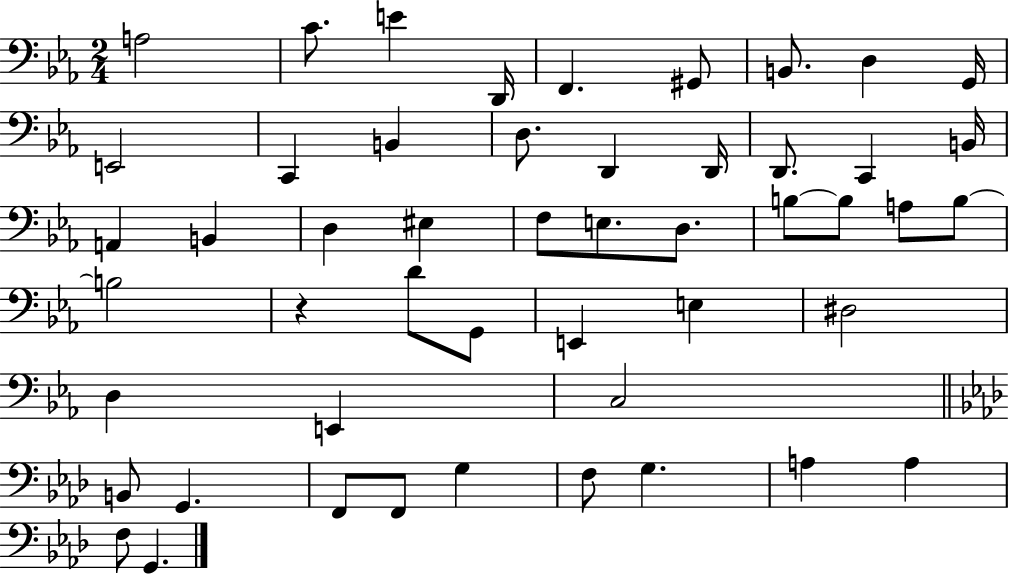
X:1
T:
M:2/4
L:1/8
K:Eb clef=bass
=A,4 | C3/2 =E2 D,,/2 | F,,3 ^G,, | =B,,3/2 D,2 G,,/2 |
=E,,4 | C,,2 =B,,2 | D,3/2 D,,2 D,,/2 | D,,3/2 C,,2 =B,,/2 |
=A,,2 =B,,2 | D,2 ^E,2 | F, =E,3/2 D,3/2 | =B,- =B, =A, =B,- |
=B,4 | z2 D G,, | =E,,2 =E,2 | ^D,4 |
D,2 =E,,2 | C,4 ||
K:Ab clef=bass
=B,, G,,3 | F,, F,, G,2 | F, G,3 | =A,2 =A,2 |
F, G,,3 |]